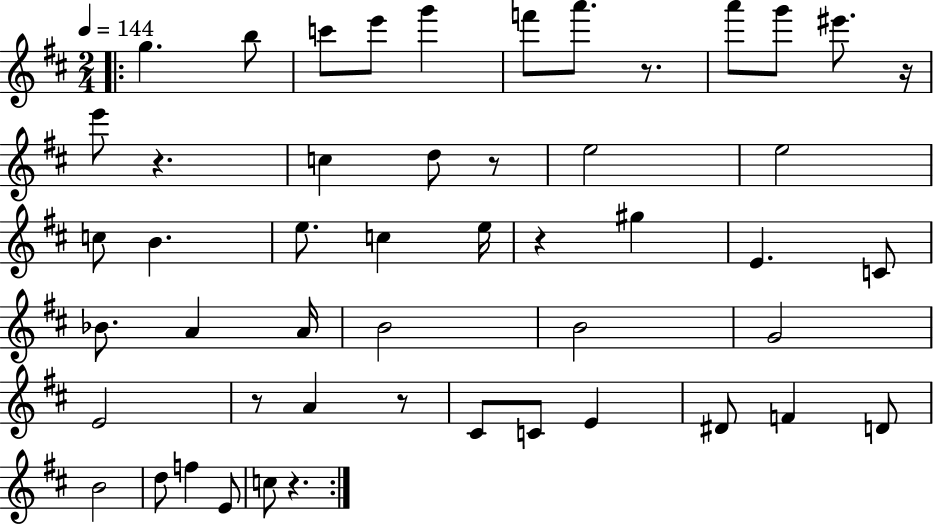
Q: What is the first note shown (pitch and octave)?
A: G5